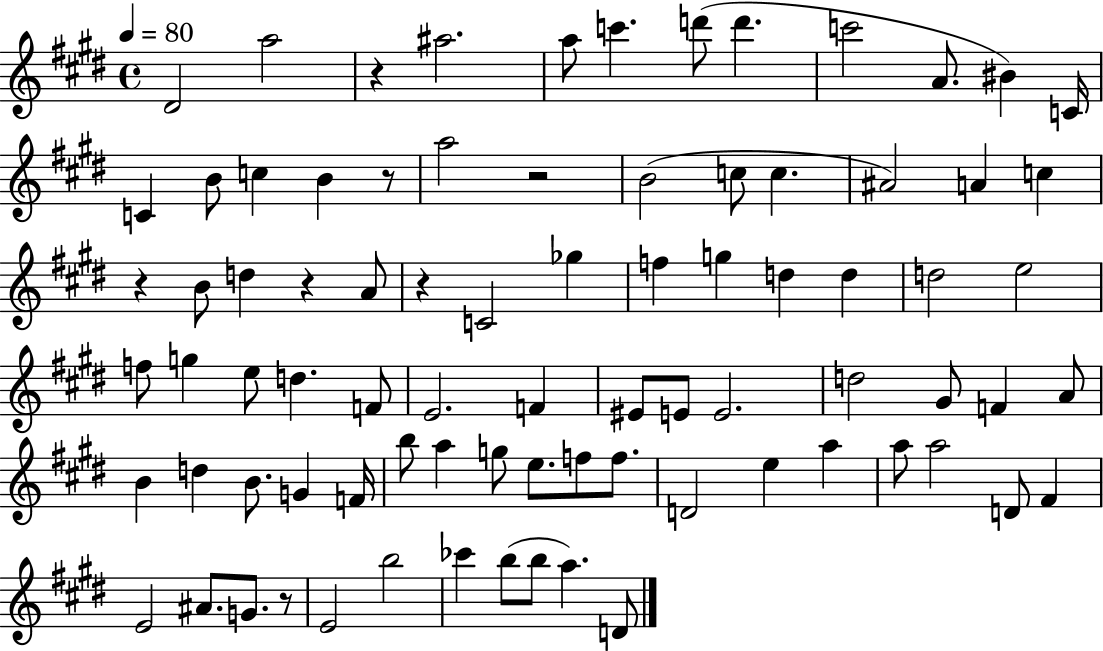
X:1
T:
M:C
L:1/8
Q:1/4=80
K:E
D4 a4 | z2 ^a6 | a =c'3 (=d' =d'3 | =c'4 A3/2 ^B2) =C/2 |
=C2 B =c2 B2 z | a4 z4 | (B4 =c =c3 | ^A4) =A2 =c2 |
z2 B =d2 z2 A | z2 =C4 _g2 | =f2 =g2 =d2 =d2 | =d4 e4 |
=f =g2 e =d3 =F | E6 =F2 | ^E =E =E6 | =d4 G =F2 A |
B2 =d2 B3/2 =G2 =F/2 | b a2 =g e3/2 =f =f3/2 | =D4 e2 a2 | a a4 =D F2 |
E4 ^A3/2 =G3/2 z | E4 b4 | _c'2 (b b a3) =D |]